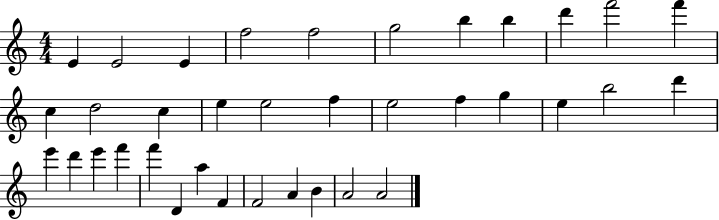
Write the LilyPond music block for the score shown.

{
  \clef treble
  \numericTimeSignature
  \time 4/4
  \key c \major
  e'4 e'2 e'4 | f''2 f''2 | g''2 b''4 b''4 | d'''4 f'''2 f'''4 | \break c''4 d''2 c''4 | e''4 e''2 f''4 | e''2 f''4 g''4 | e''4 b''2 d'''4 | \break e'''4 d'''4 e'''4 f'''4 | f'''4 d'4 a''4 f'4 | f'2 a'4 b'4 | a'2 a'2 | \break \bar "|."
}